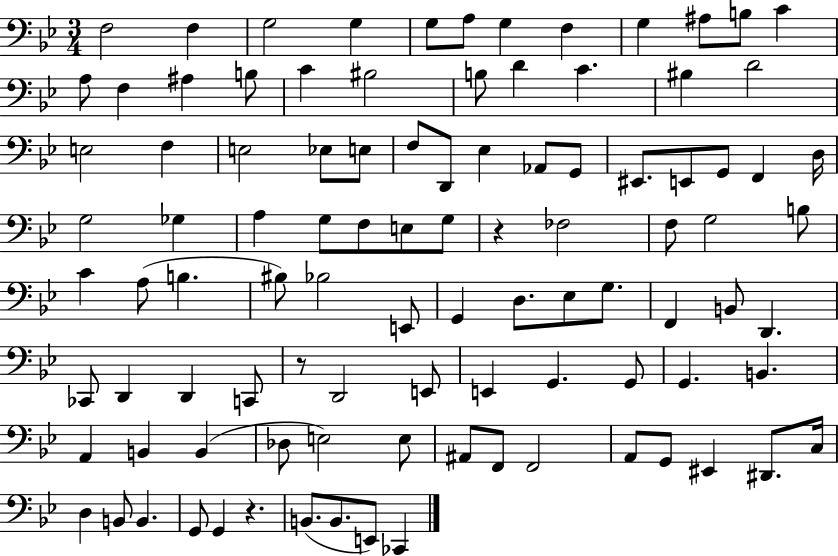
{
  \clef bass
  \numericTimeSignature
  \time 3/4
  \key bes \major
  f2 f4 | g2 g4 | g8 a8 g4 f4 | g4 ais8 b8 c'4 | \break a8 f4 ais4 b8 | c'4 bis2 | b8 d'4 c'4. | bis4 d'2 | \break e2 f4 | e2 ees8 e8 | f8 d,8 ees4 aes,8 g,8 | eis,8. e,8 g,8 f,4 d16 | \break g2 ges4 | a4 g8 f8 e8 g8 | r4 fes2 | f8 g2 b8 | \break c'4 a8( b4. | bis8) bes2 e,8 | g,4 d8. ees8 g8. | f,4 b,8 d,4. | \break ces,8 d,4 d,4 c,8 | r8 d,2 e,8 | e,4 g,4. g,8 | g,4. b,4. | \break a,4 b,4 b,4( | des8 e2) e8 | ais,8 f,8 f,2 | a,8 g,8 eis,4 dis,8. c16 | \break d4 b,8 b,4. | g,8 g,4 r4. | b,8.( b,8. e,8) ces,4 | \bar "|."
}